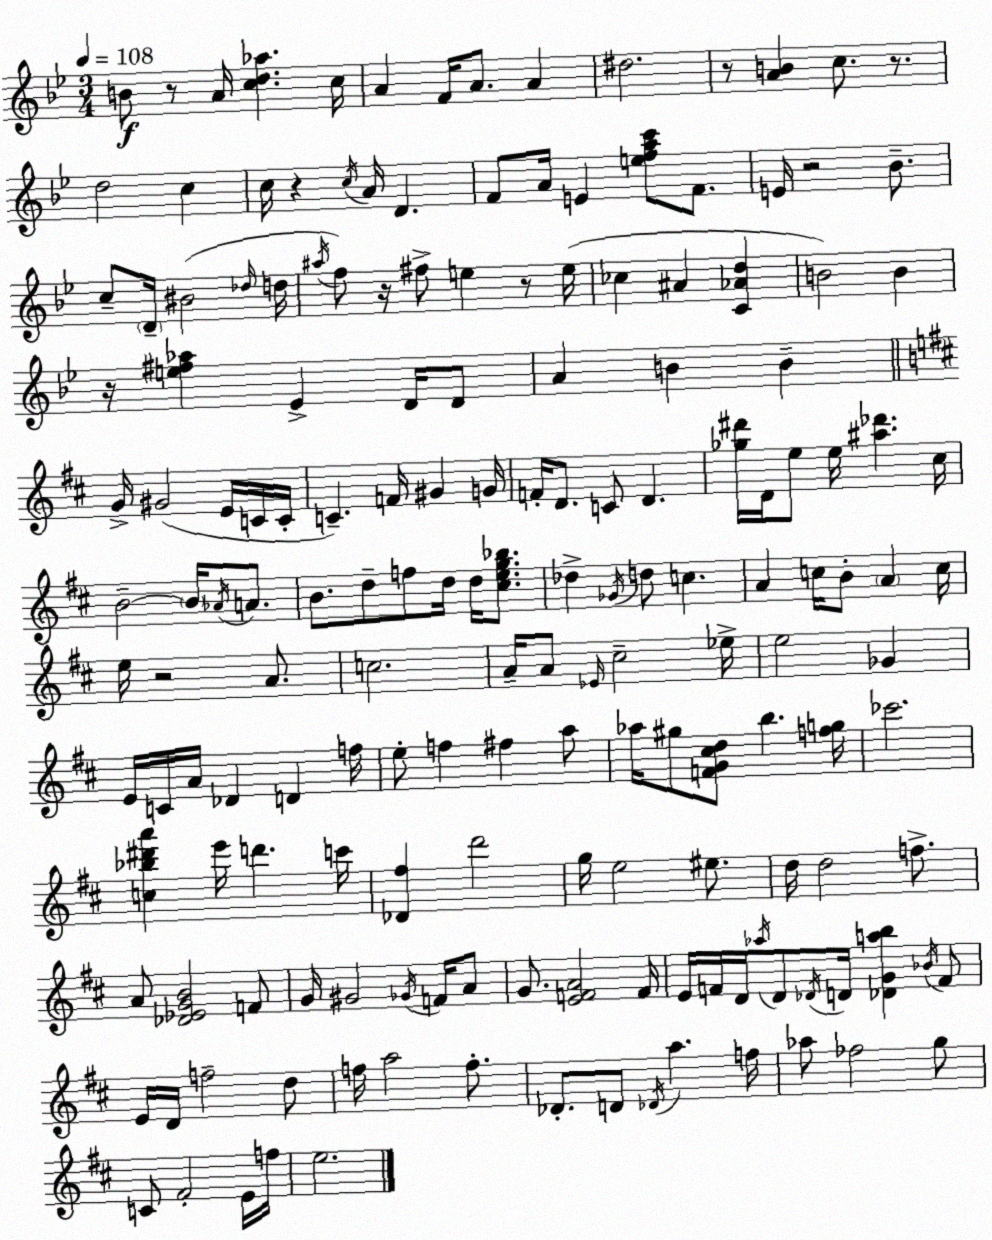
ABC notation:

X:1
T:
M:3/4
L:1/8
Q:1/4=108
K:Bb
!f!=B z A/2 [cd_a]3 c/2 | A2 F/2 A3/2 A2 | ^d6 | z [A=B]2 c3/2 z3/2 |
d4 c2 | c/2 z2 {/c/2} A/2 D3 | F A/2 =E2 [=efac'] F3/2 | =E/2 z4 !tenuto!B3/2 |
!tenuto!c !tenuto!D/2 (^B4 {_d/2} =d/2 | {/^a/2} f) z/2 !accent!^f =e2 z (=e/2 | _c2 ^A2 [=C_Ad]2 | =B4) =B2 |
z/2 [=e^f_a]2 !accent!_E2 D/2 D | A2 =B2 !tenuto!=B2 ||
K:D
!accent!G/2 (^G4 E/2 =C/2 .=C/2 | !tenuto!=C3) =F/2 ^G2 =G/2 | .=F/2 D3/2 =C D3 | [_g^d']/2 =D/2 e e/2 [^a_d']3 c/2 |
!tenuto!B4- B/2 {/_A/2} =A3/2 | B3/2 !tenuto!d =f d/2 d/2 [ceg_b]3/2 | !accent!_d2 {/_G/2} =d =c3 | A2 =c/2 .B A2 =c/2 |
e/2 z4 A3/2 | =c6 | !tenuto!A/2 A {_E/2} !tenuto!c4 !accent!_e/2 | e4 _G2 |
E/2 =C/2 A/2 _D2 =D2 =f/2 | .e =f2 ^f2 a | _a/2 ^g [=F=Gcd] b3 [=f=g]/2 | _c'6 |
[=c_b^d'a']2 e'/2 =d'3 =c'/2 | [_Df]2 =d'4 | g/2 e4 ^e3/2 | d/2 d4 !accent!=f3/2 |
A [_D_EGB]4 =F | G/2 ^G4 {/_G/2} =F/2 A | G3/2 [E=FA]4 =F/2 | E/2 =F/2 D/2 {/_a/2} D {/_D/2} =D/2 [_DG=ab]2 {/_B/2} =F |
E/2 D/2 !tenuto!=f4 d | =f/2 a4 .=f3/2 | ._D3/2 =D {/_D/2} a3 =f/2 | _a _f4 g |
=C .F4 E/2 =f/2 | e6 |]